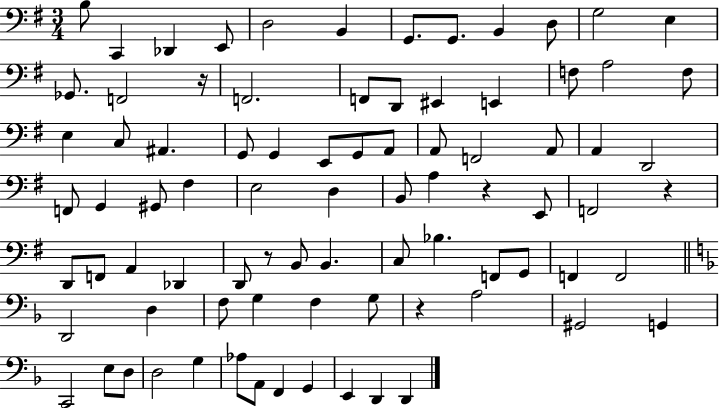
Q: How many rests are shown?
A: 5